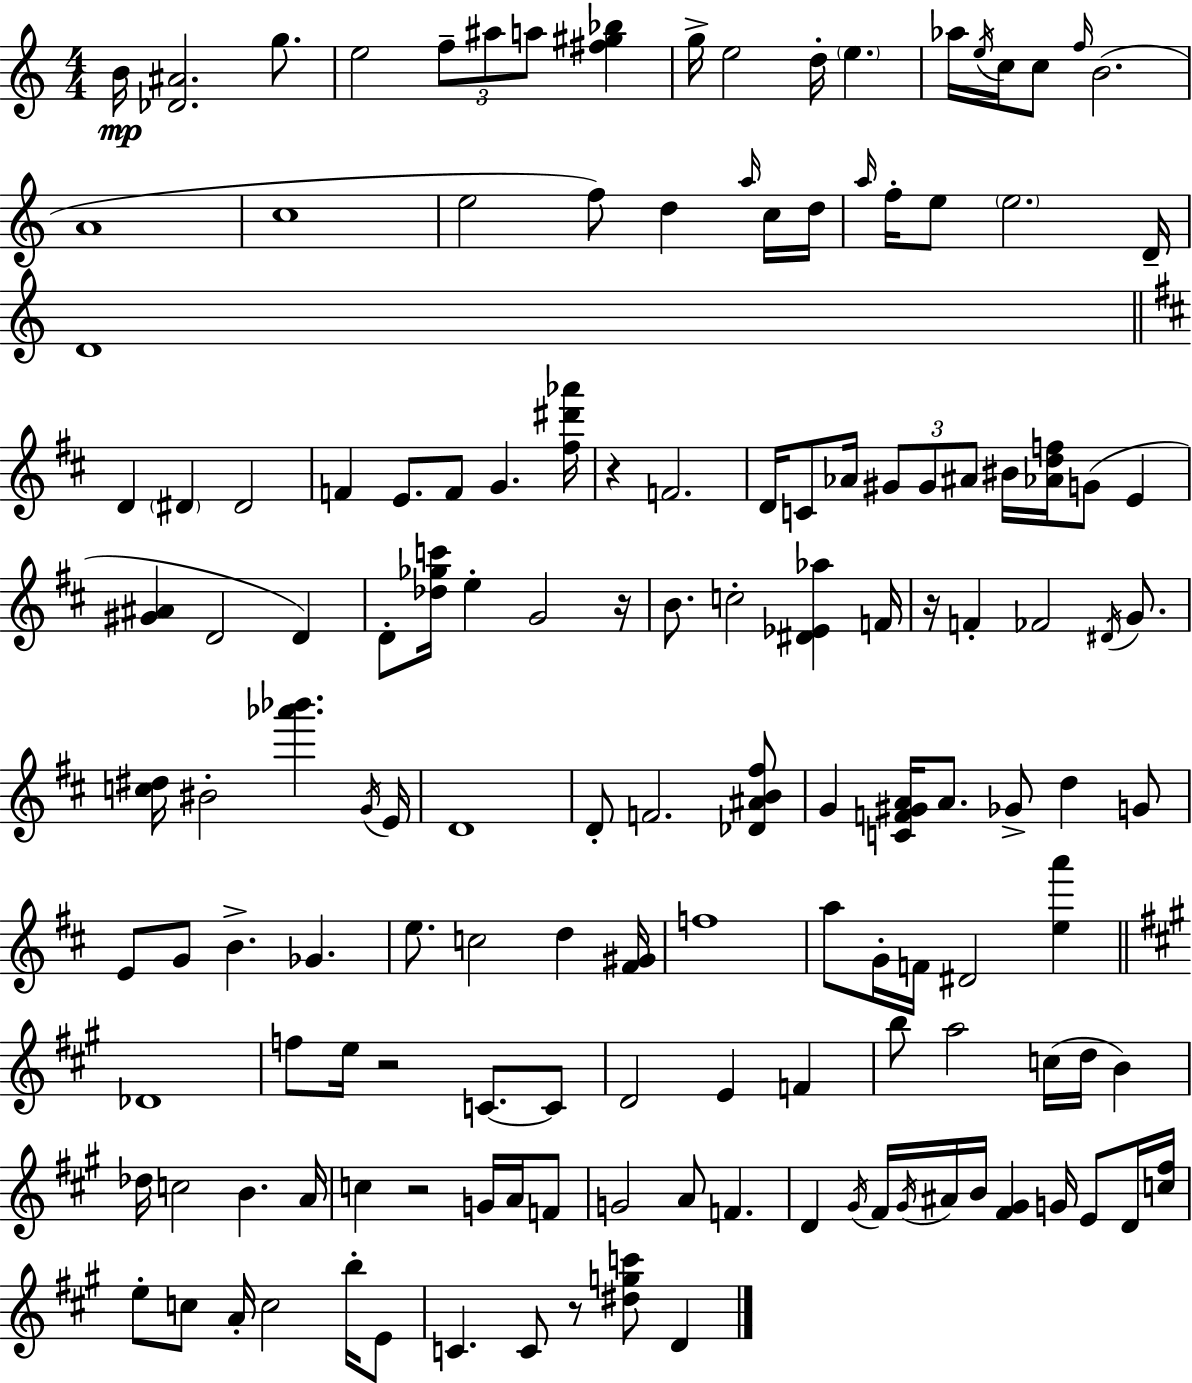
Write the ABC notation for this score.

X:1
T:
M:4/4
L:1/8
K:Am
!mp!B/2 [_D^A]6 g3/2 | e4 (3!tenuto!f ^a =a [^f^g_b]2 | !accent!g/2 e4 .d/2 e3 | _a/2 {/e/2} c/2 c {f/2} (B6 |
A8 | c8 | e4 f) d2 {a/2} c/2 d/2 | {a/2} .f/2 e e6 !tenuto!D/2 |
D8 ||
K:Bm
D2 ^D2 ^D4 | =F2 E3/2 =F G3 [^f^d'_a']/2 | z2 =F6 | D/2 =C _A/2 (3^G ^G ^A ^B/2 [_Ad=f]/2 (=G E2 |
[^G^A]2 D4 D2) | .D [_d_g=c']/2 .e2 =G4 z/2 | B3/2 .=c4 [^D_E_a]2 =F/2 | z/2 .=F2 _F4 {/^D/2} G3/2 |
[=c^d]/2 .^B4 [_a'_b']3 {/G/2} E/2 | D8 | .D =F6 [_D^AB^f] | G2 [=C=F^GA]/2 A3/2 !accent!_G d2 =G |
E G !accent!B3 _G3 | e3/2 =c4 d2 [F^G]/2 | =f8 | a .G/2 =F/2 ^D4 [ea']2 ||
K:A
_D8 | =f e/2 z4 =C3/2- =C | D4 E2 =F2 | b a4 (=c/2 d/2 B2) |
_d/2 =c4 B3 A/2 | =c2 z4 =G/2 A/2 =F | =G4 A =F3 | D2 {/G/2} F/2 {/G/2} ^A/2 B/2 [FG]2 =G/2 E D/2 [=cf]/2 |
.e =c .A/2 =c4 .b/2 E | =C3 =C z [^d=g=c'] =D2 |]